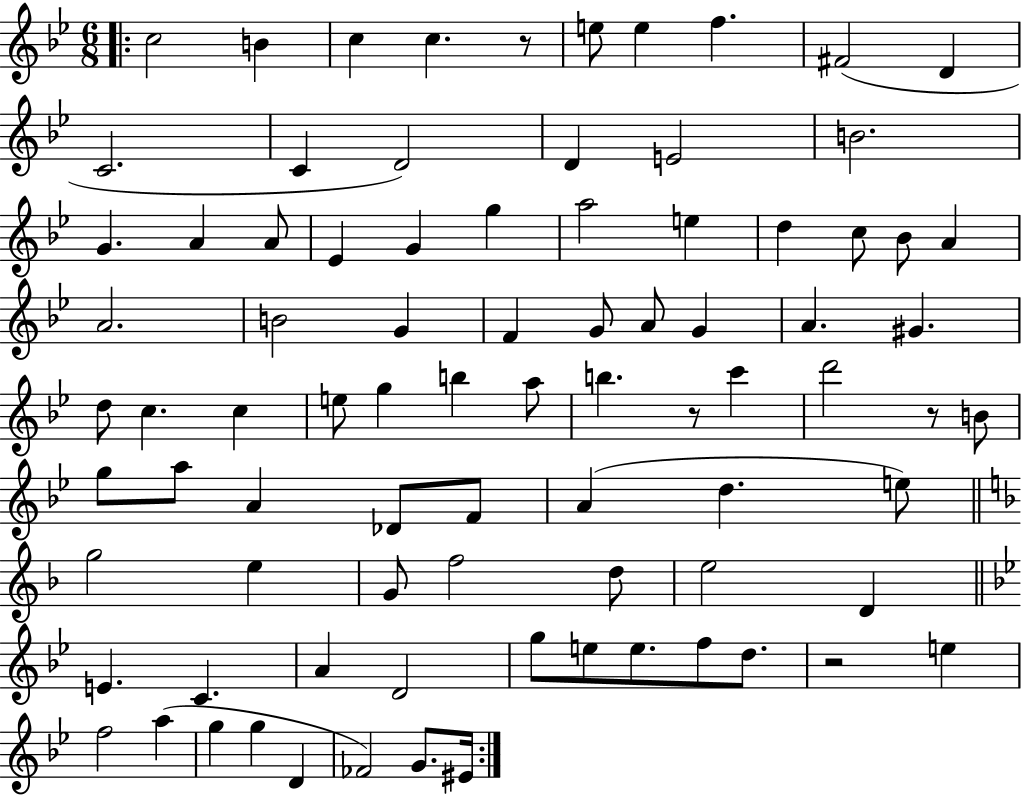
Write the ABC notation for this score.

X:1
T:
M:6/8
L:1/8
K:Bb
|: c4 =B2 | c2 c3 z | =e =e2 f3 | (^F4 D2 |
C6 | C2 D4) | D2 =E4 | =B6 |
G3 A2 A | E2 G2 g2 | a4 =e2 | d2 c B A2 |
A6 | =B4 G2 | F2 G A G2 | A3 ^G3 |
d c3 c2 | =e g2 =b2 a | =b3 z c'2 | d'4 z =B |
g a A2 _D F | (A2 d3 =e) ||
K:F
g4 e2 | G f4 d | e4 D2 ||
K:Bb
=E3 C3 | A2 D4 | g =e =e3/2 f d3/2 | z4 =e2 |
f4 (a2 | g2 g2 D2 | _F4) G3/2 ^E/2 :|